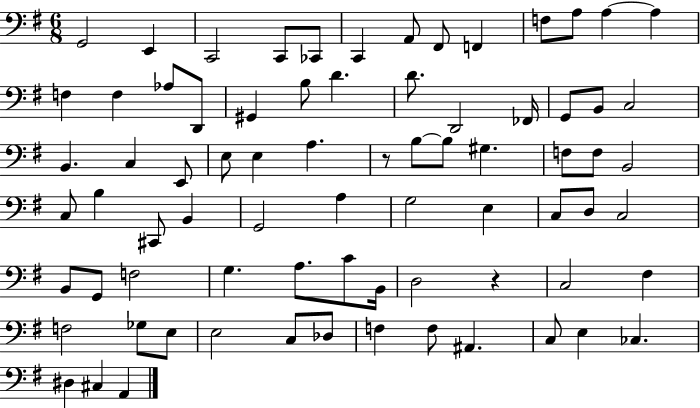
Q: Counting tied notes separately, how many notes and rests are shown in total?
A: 76